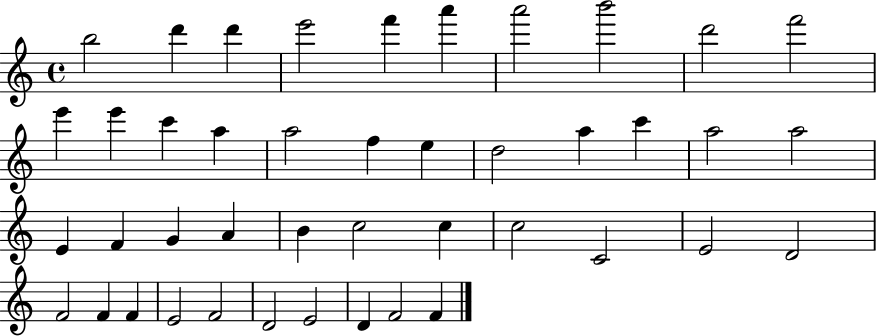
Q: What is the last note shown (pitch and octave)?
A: F4